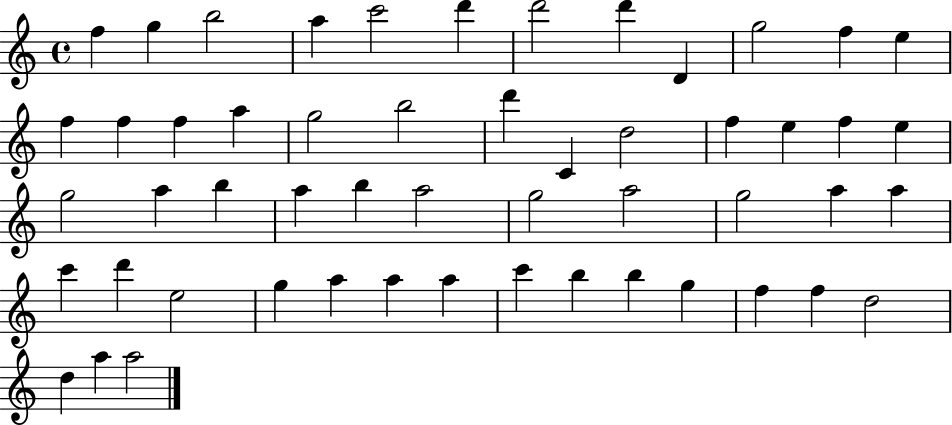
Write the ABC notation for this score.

X:1
T:
M:C
L:1/8
K:C
f2 g2 b4 | a2 c'4 d'2 | d'4 d'2 D2 | g4 f2 e2 |
f2 f2 f2 a2 | g4 b4 | d'2 C2 d4 | f2 e2 f2 e2 |
g4 a2 b2 | a2 b2 a4 | g4 a4 | g4 a2 a2 |
c'2 d'2 e4 | g2 a2 a2 a2 | c'2 b2 b2 g2 | f2 f2 d4 |
d2 a2 a4 |]